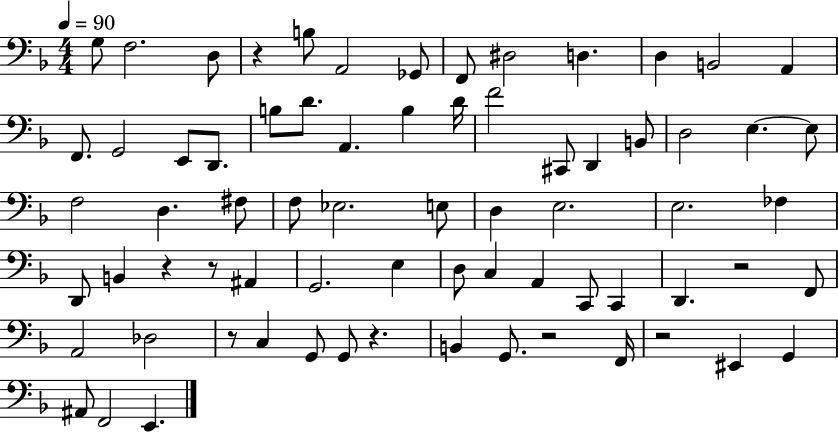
X:1
T:
M:4/4
L:1/8
Q:1/4=90
K:F clef=bass
G, F,6 D, | z2 =B, A,,4 _G,, | F,, ^D,4 =D,3 | D,2 =B,,4 A,,2 |
F,,3/2 G,,4 E,, D,,3/2 | =B, D3/2 A,,3 =B,2 D/2 | F4 ^C,, D,,2 =B,, | D,4 E,3- E, |
F,4 D,3 ^F, | F, _E,6 =E, | D,2 E,6 | E,6 _F,2 |
D,, =B,,2 z2 z ^A,,2 | G,,6 E,2 | D, C,2 A,,2 C,, C,,2 | D,,3 z4 F,, |
A,,4 _D,4 | z C,2 G,, G,, z3 | =B,,2 G,,3/2 z4 F,,/2 | z4 ^E,,2 G,,2 |
^A,, F,,4 E,,3 |]